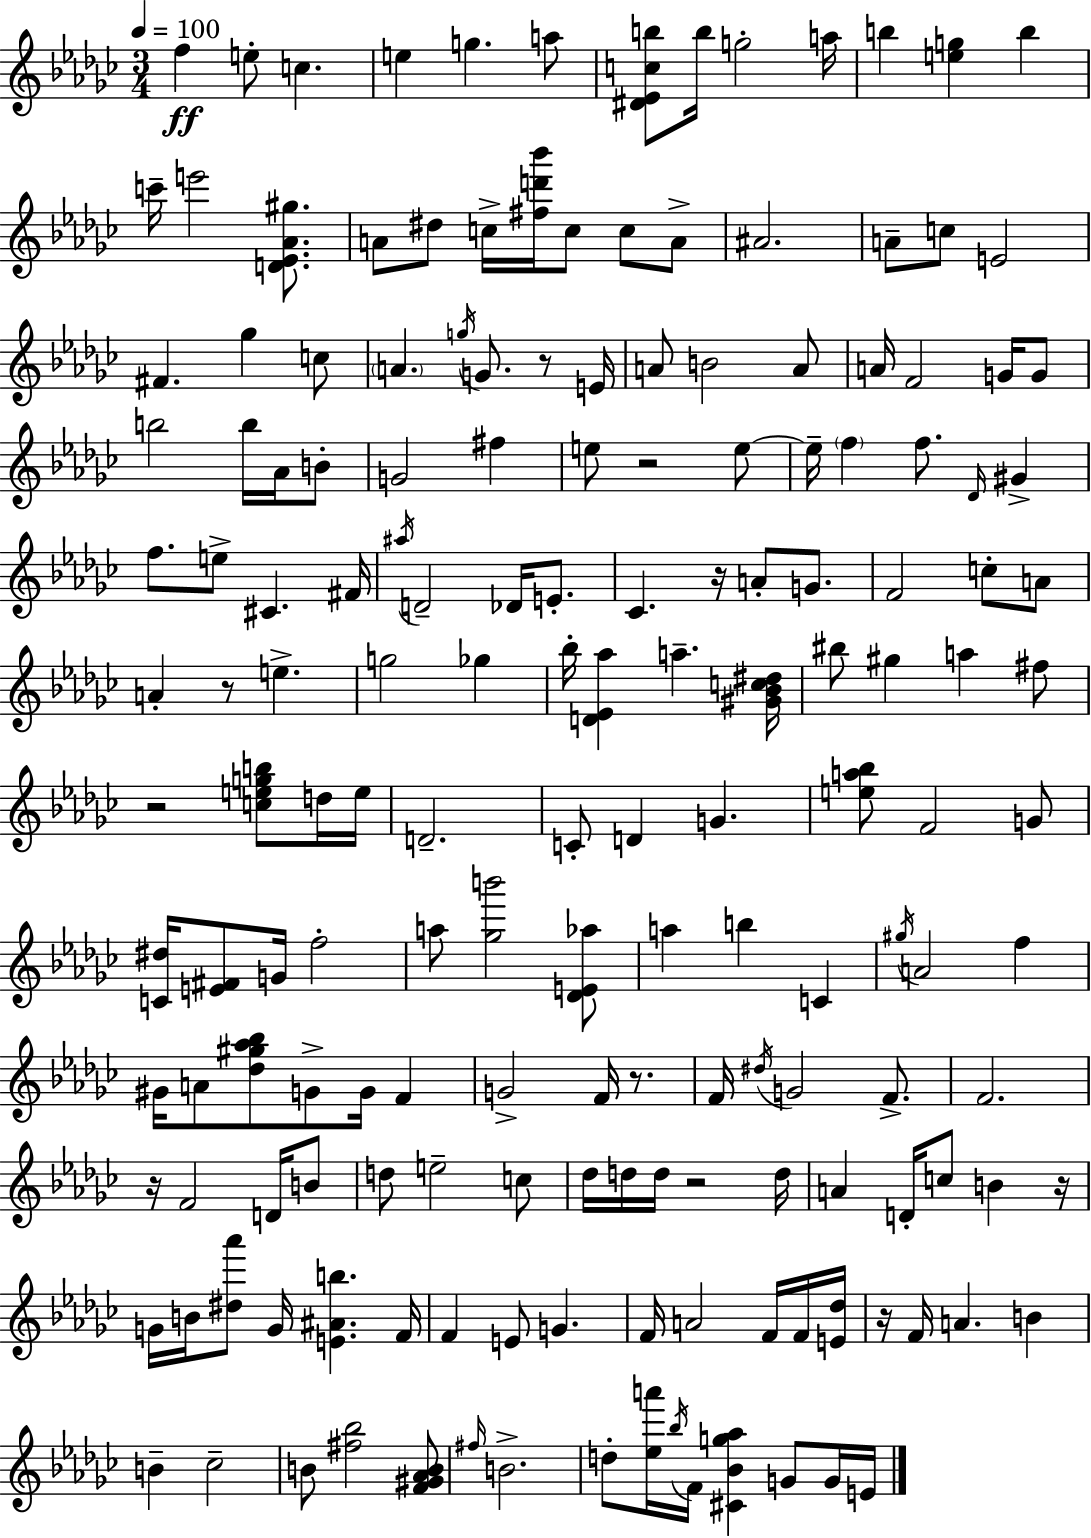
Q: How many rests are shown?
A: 10